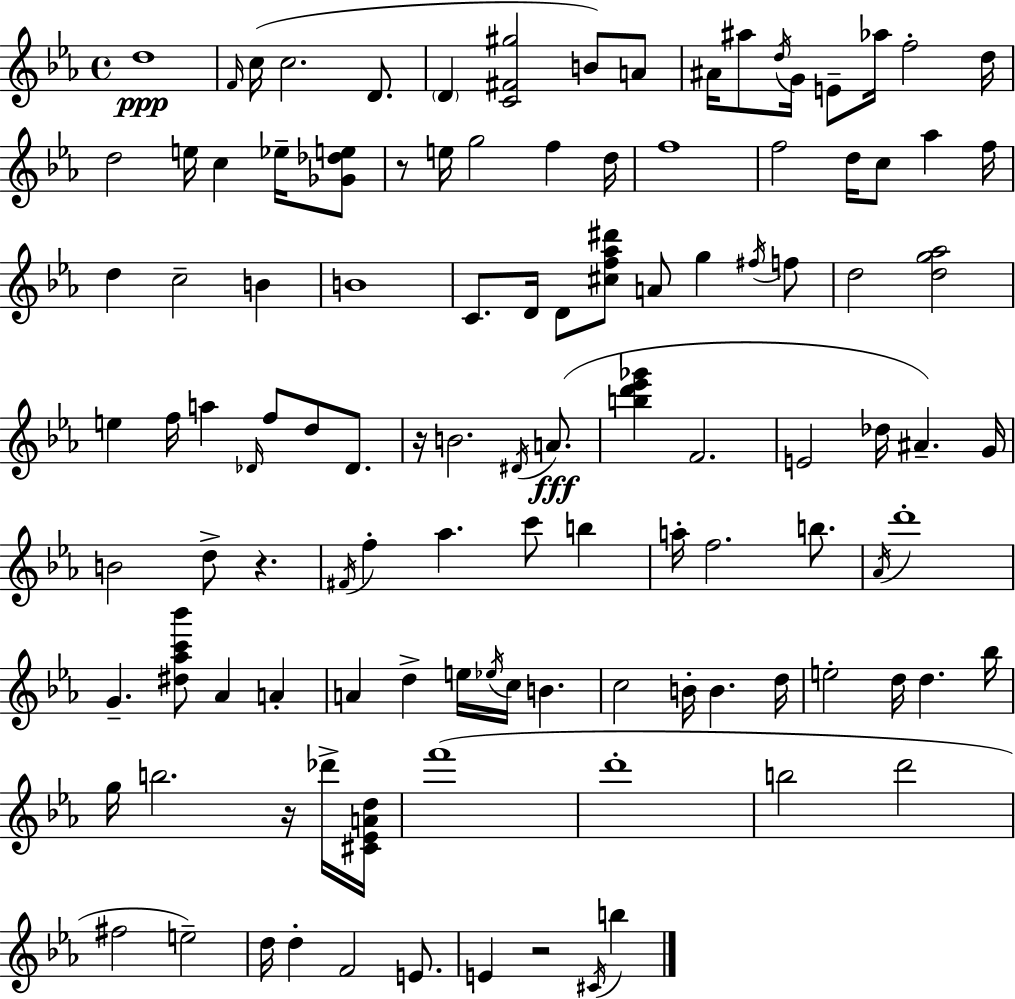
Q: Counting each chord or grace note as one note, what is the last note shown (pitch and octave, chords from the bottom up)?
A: B5